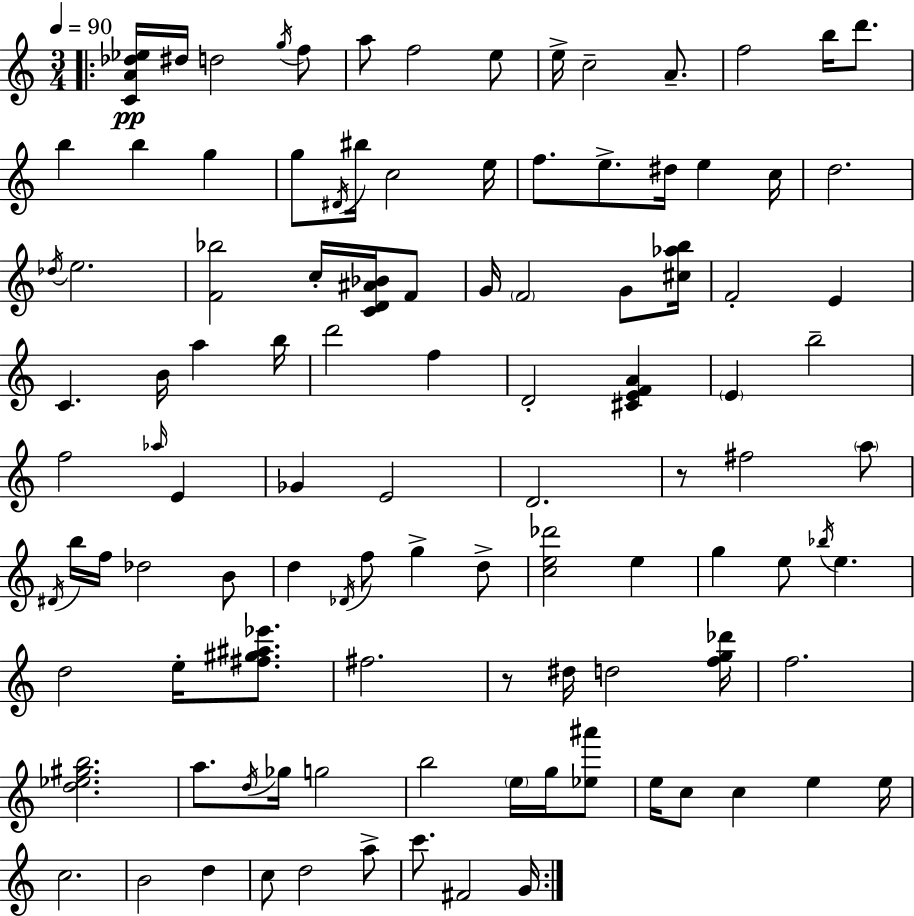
[C4,A4,Db5,Eb5]/s D#5/s D5/h {G5/s} F5/e A5/e F5/h E5/e E5/s C5/h A4/e. F5/h B5/s D6/e. B5/q B5/q G5/q G5/e {D#4/s} B#5/s C5/h E5/s F5/e. E5/e. D#5/s E5/q C5/s D5/h. {Db5/s} E5/h. [F4,Bb5]/h C5/s [C4,D4,A#4,Bb4]/s F4/e G4/s F4/h G4/e [C#5,Ab5,B5]/s F4/h E4/q C4/q. B4/s A5/q B5/s D6/h F5/q D4/h [C#4,E4,F4,A4]/q E4/q B5/h F5/h {Ab5/s} E4/q Gb4/q E4/h D4/h. R/e F#5/h A5/e {D#4/s} B5/s F5/s Db5/h B4/e D5/q {Db4/s} F5/e G5/q D5/e [C5,E5,Db6]/h E5/q G5/q E5/e {Bb5/s} E5/q. D5/h E5/s [F#5,G#5,A#5,Eb6]/e. F#5/h. R/e D#5/s D5/h [F5,G5,Db6]/s F5/h. [D5,Eb5,G#5,B5]/h. A5/e. {D5/s} Gb5/s G5/h B5/h E5/s G5/s [Eb5,A#6]/e E5/s C5/e C5/q E5/q E5/s C5/h. B4/h D5/q C5/e D5/h A5/e C6/e. F#4/h G4/s